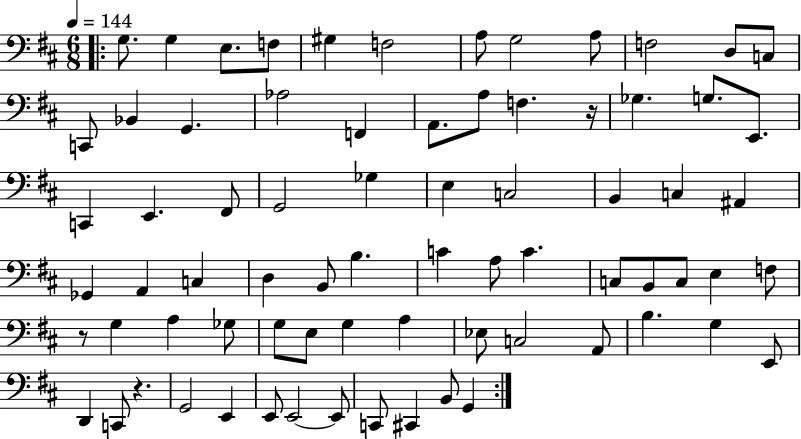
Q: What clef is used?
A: bass